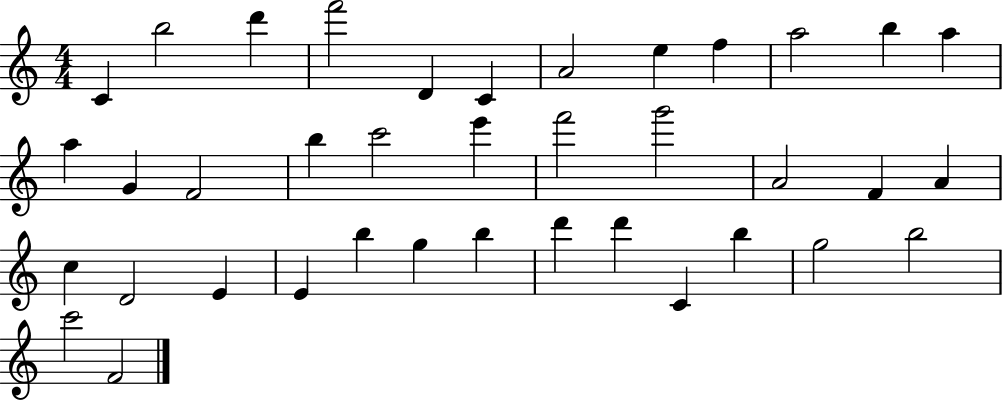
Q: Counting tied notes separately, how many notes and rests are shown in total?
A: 38